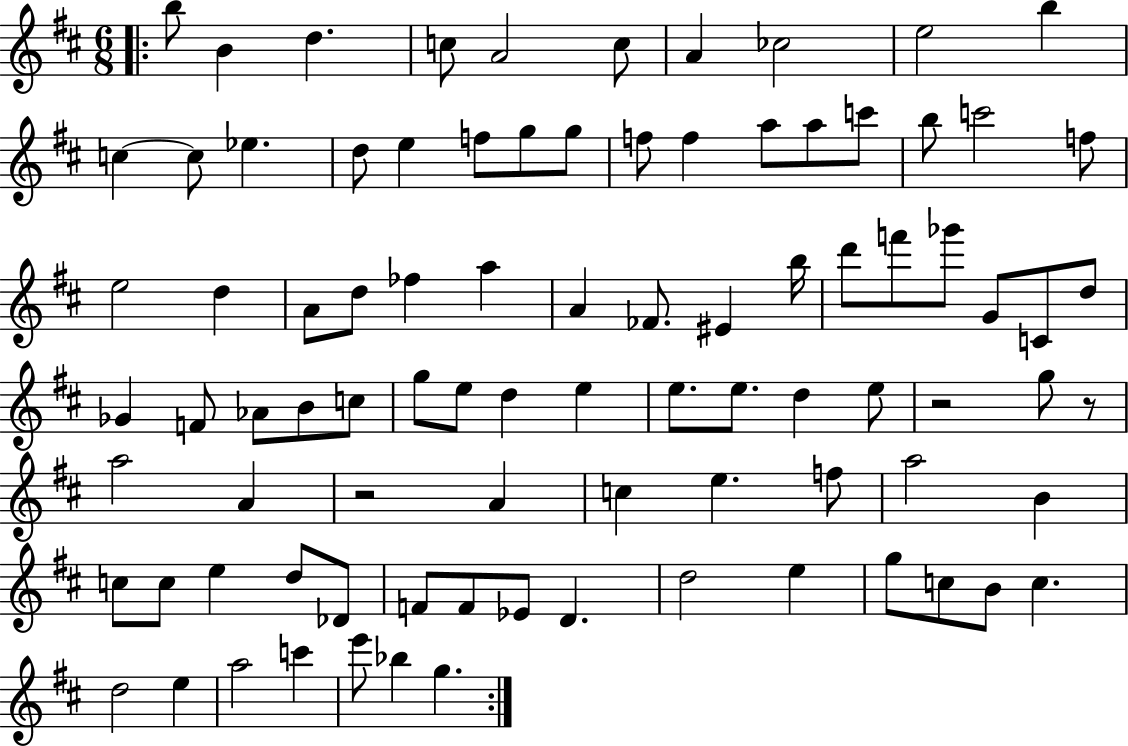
B5/e B4/q D5/q. C5/e A4/h C5/e A4/q Cb5/h E5/h B5/q C5/q C5/e Eb5/q. D5/e E5/q F5/e G5/e G5/e F5/e F5/q A5/e A5/e C6/e B5/e C6/h F5/e E5/h D5/q A4/e D5/e Fb5/q A5/q A4/q Fb4/e. E#4/q B5/s D6/e F6/e Gb6/e G4/e C4/e D5/e Gb4/q F4/e Ab4/e B4/e C5/e G5/e E5/e D5/q E5/q E5/e. E5/e. D5/q E5/e R/h G5/e R/e A5/h A4/q R/h A4/q C5/q E5/q. F5/e A5/h B4/q C5/e C5/e E5/q D5/e Db4/e F4/e F4/e Eb4/e D4/q. D5/h E5/q G5/e C5/e B4/e C5/q. D5/h E5/q A5/h C6/q E6/e Bb5/q G5/q.